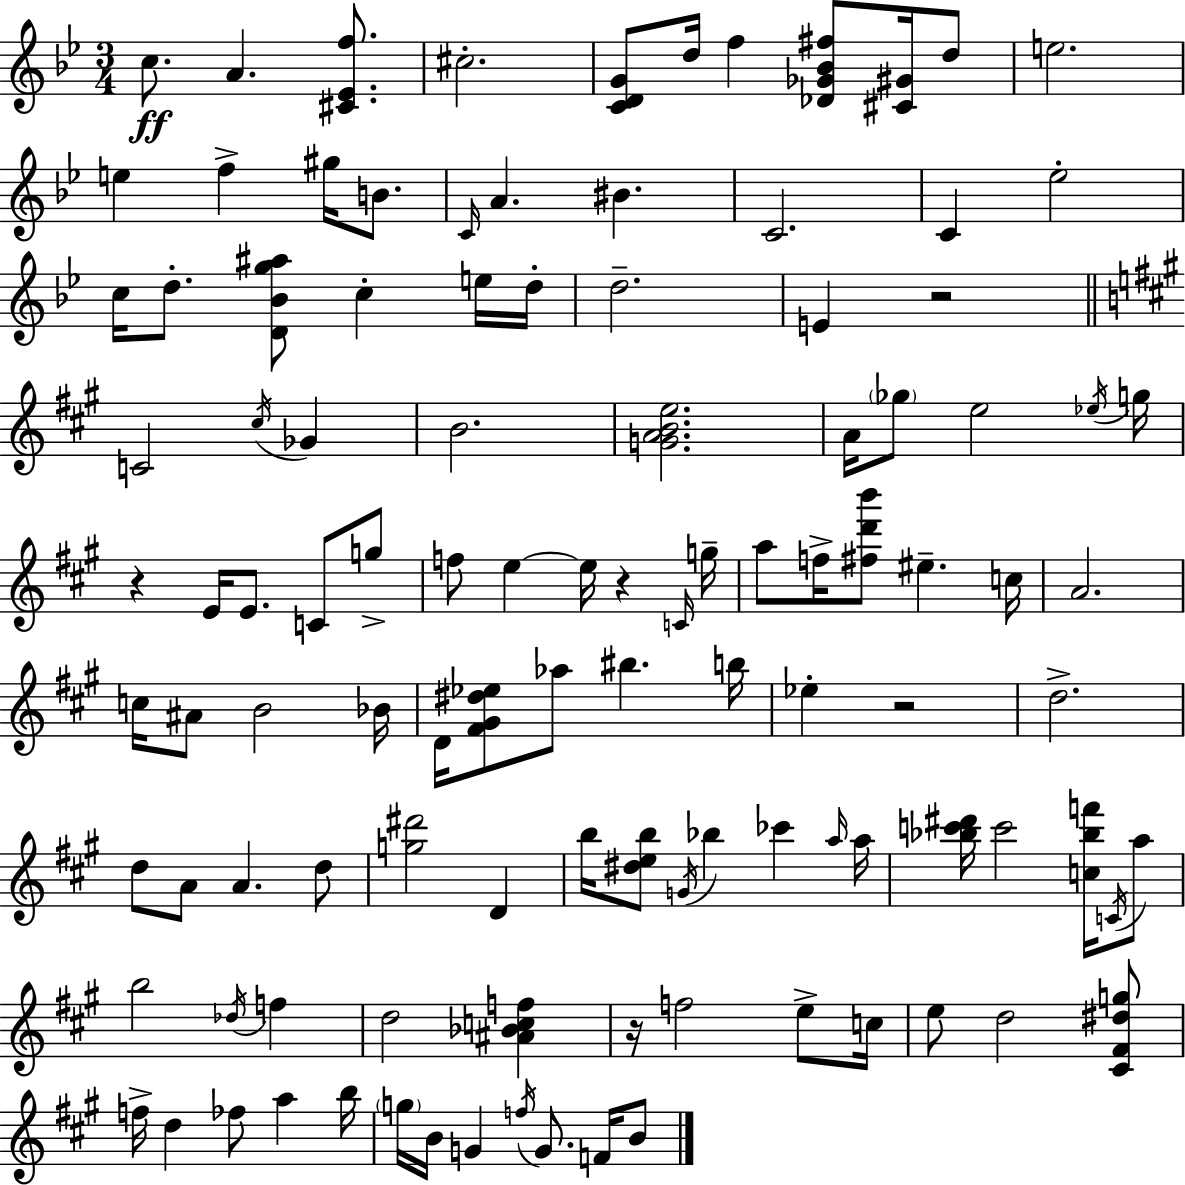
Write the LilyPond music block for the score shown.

{
  \clef treble
  \numericTimeSignature
  \time 3/4
  \key g \minor
  c''8.\ff a'4. <cis' ees' f''>8. | cis''2.-. | <c' d' g'>8 d''16 f''4 <des' ges' bes' fis''>8 <cis' gis'>16 d''8 | e''2. | \break e''4 f''4-> gis''16 b'8. | \grace { c'16 } a'4. bis'4. | c'2. | c'4 ees''2-. | \break c''16 d''8.-. <d' bes' g'' ais''>8 c''4-. e''16 d''16-. | d''2.-- | e'4 r2 | \bar "||" \break \key a \major c'2 \acciaccatura { cis''16 } ges'4 | b'2. | <g' a' b' e''>2. | a'16 \parenthesize ges''8 e''2 \acciaccatura { ees''16 } g''16 | \break r4 e'16 e'8. c'8 g''8-> | f''8 e''4~ e''16 r4 \grace { c'16 } g''16-- | a''8 f''16-> <fis'' d''' b'''>8 eis''4.-- c''16 | a'2. | \break c''16 ais'8 b'2 bes'16 | d'16 <fis' gis' dis'' ees''>8 aes''8 bis''4. b''16 | ees''4-. r2 | d''2.-> | \break d''8 a'8 a'4. d''8 | <g'' dis'''>2 d'4 | b''16 <dis'' e'' b''>8 \acciaccatura { g'16 } bes''4 ces'''4 \grace { a''16 } a''16 | <bes'' c''' dis'''>16 c'''2 <c'' bes'' f'''>16 \acciaccatura { c'16 } a''8 | \break b''2 \acciaccatura { des''16 } f''4 | d''2 <ais' bes' c'' f''>4 | r16 f''2 e''8-> c''16 | e''8 d''2 <cis' fis' dis'' g''>8 | \break f''16-> d''4 fes''8 a''4 b''16 | \parenthesize g''16 b'16 g'4 \acciaccatura { f''16 } g'8. f'16 b'8 | \bar "|."
}